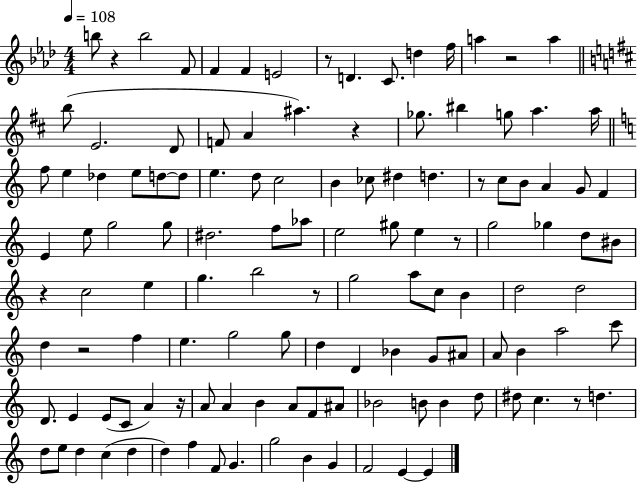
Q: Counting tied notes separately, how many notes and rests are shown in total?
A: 123